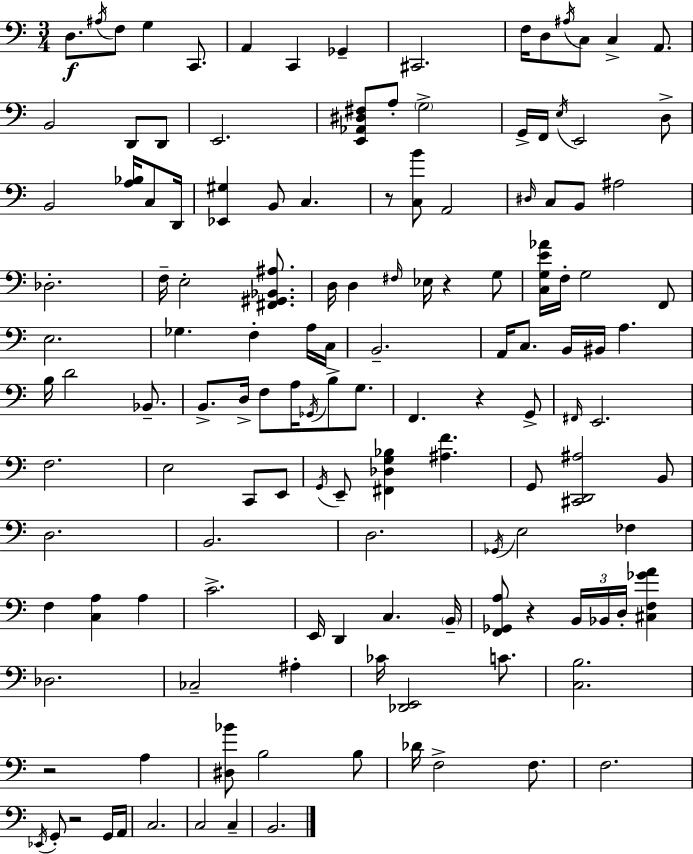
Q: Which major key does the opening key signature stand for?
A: C major